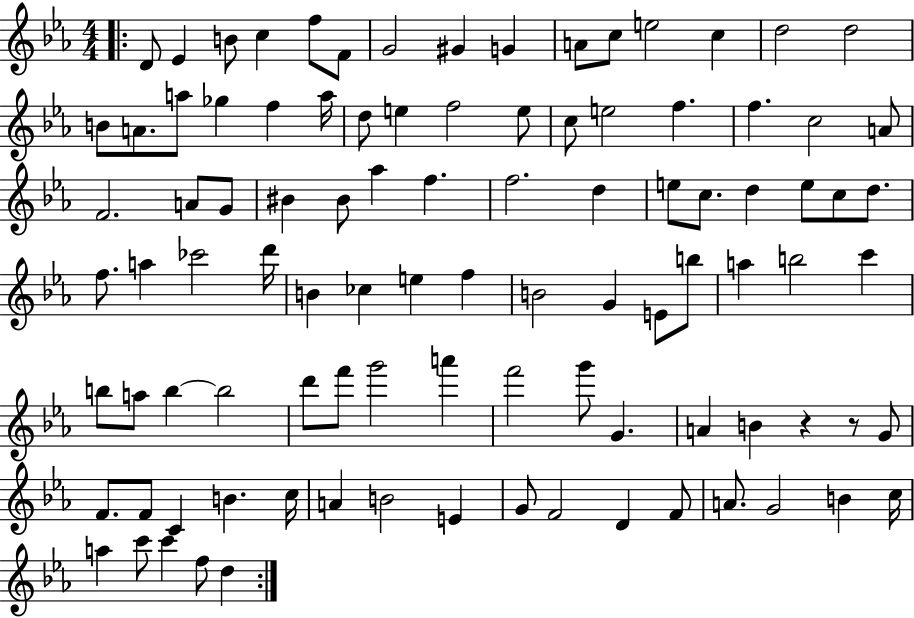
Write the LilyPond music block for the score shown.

{
  \clef treble
  \numericTimeSignature
  \time 4/4
  \key ees \major
  \repeat volta 2 { \bar ".|:" d'8 ees'4 b'8 c''4 f''8 f'8 | g'2 gis'4 g'4 | a'8 c''8 e''2 c''4 | d''2 d''2 | \break b'8 a'8. a''8 ges''4 f''4 a''16 | d''8 e''4 f''2 e''8 | c''8 e''2 f''4. | f''4. c''2 a'8 | \break f'2. a'8 g'8 | bis'4 bis'8 aes''4 f''4. | f''2. d''4 | e''8 c''8. d''4 e''8 c''8 d''8. | \break f''8. a''4 ces'''2 d'''16 | b'4 ces''4 e''4 f''4 | b'2 g'4 e'8 b''8 | a''4 b''2 c'''4 | \break b''8 a''8 b''4~ b''2 | d'''8 f'''8 g'''2 a'''4 | f'''2 g'''8 g'4. | a'4 b'4 r4 r8 g'8 | \break f'8. f'8 c'4 b'4. c''16 | a'4 b'2 e'4 | g'8 f'2 d'4 f'8 | a'8. g'2 b'4 c''16 | \break a''4 c'''8 c'''4 f''8 d''4 | }
}